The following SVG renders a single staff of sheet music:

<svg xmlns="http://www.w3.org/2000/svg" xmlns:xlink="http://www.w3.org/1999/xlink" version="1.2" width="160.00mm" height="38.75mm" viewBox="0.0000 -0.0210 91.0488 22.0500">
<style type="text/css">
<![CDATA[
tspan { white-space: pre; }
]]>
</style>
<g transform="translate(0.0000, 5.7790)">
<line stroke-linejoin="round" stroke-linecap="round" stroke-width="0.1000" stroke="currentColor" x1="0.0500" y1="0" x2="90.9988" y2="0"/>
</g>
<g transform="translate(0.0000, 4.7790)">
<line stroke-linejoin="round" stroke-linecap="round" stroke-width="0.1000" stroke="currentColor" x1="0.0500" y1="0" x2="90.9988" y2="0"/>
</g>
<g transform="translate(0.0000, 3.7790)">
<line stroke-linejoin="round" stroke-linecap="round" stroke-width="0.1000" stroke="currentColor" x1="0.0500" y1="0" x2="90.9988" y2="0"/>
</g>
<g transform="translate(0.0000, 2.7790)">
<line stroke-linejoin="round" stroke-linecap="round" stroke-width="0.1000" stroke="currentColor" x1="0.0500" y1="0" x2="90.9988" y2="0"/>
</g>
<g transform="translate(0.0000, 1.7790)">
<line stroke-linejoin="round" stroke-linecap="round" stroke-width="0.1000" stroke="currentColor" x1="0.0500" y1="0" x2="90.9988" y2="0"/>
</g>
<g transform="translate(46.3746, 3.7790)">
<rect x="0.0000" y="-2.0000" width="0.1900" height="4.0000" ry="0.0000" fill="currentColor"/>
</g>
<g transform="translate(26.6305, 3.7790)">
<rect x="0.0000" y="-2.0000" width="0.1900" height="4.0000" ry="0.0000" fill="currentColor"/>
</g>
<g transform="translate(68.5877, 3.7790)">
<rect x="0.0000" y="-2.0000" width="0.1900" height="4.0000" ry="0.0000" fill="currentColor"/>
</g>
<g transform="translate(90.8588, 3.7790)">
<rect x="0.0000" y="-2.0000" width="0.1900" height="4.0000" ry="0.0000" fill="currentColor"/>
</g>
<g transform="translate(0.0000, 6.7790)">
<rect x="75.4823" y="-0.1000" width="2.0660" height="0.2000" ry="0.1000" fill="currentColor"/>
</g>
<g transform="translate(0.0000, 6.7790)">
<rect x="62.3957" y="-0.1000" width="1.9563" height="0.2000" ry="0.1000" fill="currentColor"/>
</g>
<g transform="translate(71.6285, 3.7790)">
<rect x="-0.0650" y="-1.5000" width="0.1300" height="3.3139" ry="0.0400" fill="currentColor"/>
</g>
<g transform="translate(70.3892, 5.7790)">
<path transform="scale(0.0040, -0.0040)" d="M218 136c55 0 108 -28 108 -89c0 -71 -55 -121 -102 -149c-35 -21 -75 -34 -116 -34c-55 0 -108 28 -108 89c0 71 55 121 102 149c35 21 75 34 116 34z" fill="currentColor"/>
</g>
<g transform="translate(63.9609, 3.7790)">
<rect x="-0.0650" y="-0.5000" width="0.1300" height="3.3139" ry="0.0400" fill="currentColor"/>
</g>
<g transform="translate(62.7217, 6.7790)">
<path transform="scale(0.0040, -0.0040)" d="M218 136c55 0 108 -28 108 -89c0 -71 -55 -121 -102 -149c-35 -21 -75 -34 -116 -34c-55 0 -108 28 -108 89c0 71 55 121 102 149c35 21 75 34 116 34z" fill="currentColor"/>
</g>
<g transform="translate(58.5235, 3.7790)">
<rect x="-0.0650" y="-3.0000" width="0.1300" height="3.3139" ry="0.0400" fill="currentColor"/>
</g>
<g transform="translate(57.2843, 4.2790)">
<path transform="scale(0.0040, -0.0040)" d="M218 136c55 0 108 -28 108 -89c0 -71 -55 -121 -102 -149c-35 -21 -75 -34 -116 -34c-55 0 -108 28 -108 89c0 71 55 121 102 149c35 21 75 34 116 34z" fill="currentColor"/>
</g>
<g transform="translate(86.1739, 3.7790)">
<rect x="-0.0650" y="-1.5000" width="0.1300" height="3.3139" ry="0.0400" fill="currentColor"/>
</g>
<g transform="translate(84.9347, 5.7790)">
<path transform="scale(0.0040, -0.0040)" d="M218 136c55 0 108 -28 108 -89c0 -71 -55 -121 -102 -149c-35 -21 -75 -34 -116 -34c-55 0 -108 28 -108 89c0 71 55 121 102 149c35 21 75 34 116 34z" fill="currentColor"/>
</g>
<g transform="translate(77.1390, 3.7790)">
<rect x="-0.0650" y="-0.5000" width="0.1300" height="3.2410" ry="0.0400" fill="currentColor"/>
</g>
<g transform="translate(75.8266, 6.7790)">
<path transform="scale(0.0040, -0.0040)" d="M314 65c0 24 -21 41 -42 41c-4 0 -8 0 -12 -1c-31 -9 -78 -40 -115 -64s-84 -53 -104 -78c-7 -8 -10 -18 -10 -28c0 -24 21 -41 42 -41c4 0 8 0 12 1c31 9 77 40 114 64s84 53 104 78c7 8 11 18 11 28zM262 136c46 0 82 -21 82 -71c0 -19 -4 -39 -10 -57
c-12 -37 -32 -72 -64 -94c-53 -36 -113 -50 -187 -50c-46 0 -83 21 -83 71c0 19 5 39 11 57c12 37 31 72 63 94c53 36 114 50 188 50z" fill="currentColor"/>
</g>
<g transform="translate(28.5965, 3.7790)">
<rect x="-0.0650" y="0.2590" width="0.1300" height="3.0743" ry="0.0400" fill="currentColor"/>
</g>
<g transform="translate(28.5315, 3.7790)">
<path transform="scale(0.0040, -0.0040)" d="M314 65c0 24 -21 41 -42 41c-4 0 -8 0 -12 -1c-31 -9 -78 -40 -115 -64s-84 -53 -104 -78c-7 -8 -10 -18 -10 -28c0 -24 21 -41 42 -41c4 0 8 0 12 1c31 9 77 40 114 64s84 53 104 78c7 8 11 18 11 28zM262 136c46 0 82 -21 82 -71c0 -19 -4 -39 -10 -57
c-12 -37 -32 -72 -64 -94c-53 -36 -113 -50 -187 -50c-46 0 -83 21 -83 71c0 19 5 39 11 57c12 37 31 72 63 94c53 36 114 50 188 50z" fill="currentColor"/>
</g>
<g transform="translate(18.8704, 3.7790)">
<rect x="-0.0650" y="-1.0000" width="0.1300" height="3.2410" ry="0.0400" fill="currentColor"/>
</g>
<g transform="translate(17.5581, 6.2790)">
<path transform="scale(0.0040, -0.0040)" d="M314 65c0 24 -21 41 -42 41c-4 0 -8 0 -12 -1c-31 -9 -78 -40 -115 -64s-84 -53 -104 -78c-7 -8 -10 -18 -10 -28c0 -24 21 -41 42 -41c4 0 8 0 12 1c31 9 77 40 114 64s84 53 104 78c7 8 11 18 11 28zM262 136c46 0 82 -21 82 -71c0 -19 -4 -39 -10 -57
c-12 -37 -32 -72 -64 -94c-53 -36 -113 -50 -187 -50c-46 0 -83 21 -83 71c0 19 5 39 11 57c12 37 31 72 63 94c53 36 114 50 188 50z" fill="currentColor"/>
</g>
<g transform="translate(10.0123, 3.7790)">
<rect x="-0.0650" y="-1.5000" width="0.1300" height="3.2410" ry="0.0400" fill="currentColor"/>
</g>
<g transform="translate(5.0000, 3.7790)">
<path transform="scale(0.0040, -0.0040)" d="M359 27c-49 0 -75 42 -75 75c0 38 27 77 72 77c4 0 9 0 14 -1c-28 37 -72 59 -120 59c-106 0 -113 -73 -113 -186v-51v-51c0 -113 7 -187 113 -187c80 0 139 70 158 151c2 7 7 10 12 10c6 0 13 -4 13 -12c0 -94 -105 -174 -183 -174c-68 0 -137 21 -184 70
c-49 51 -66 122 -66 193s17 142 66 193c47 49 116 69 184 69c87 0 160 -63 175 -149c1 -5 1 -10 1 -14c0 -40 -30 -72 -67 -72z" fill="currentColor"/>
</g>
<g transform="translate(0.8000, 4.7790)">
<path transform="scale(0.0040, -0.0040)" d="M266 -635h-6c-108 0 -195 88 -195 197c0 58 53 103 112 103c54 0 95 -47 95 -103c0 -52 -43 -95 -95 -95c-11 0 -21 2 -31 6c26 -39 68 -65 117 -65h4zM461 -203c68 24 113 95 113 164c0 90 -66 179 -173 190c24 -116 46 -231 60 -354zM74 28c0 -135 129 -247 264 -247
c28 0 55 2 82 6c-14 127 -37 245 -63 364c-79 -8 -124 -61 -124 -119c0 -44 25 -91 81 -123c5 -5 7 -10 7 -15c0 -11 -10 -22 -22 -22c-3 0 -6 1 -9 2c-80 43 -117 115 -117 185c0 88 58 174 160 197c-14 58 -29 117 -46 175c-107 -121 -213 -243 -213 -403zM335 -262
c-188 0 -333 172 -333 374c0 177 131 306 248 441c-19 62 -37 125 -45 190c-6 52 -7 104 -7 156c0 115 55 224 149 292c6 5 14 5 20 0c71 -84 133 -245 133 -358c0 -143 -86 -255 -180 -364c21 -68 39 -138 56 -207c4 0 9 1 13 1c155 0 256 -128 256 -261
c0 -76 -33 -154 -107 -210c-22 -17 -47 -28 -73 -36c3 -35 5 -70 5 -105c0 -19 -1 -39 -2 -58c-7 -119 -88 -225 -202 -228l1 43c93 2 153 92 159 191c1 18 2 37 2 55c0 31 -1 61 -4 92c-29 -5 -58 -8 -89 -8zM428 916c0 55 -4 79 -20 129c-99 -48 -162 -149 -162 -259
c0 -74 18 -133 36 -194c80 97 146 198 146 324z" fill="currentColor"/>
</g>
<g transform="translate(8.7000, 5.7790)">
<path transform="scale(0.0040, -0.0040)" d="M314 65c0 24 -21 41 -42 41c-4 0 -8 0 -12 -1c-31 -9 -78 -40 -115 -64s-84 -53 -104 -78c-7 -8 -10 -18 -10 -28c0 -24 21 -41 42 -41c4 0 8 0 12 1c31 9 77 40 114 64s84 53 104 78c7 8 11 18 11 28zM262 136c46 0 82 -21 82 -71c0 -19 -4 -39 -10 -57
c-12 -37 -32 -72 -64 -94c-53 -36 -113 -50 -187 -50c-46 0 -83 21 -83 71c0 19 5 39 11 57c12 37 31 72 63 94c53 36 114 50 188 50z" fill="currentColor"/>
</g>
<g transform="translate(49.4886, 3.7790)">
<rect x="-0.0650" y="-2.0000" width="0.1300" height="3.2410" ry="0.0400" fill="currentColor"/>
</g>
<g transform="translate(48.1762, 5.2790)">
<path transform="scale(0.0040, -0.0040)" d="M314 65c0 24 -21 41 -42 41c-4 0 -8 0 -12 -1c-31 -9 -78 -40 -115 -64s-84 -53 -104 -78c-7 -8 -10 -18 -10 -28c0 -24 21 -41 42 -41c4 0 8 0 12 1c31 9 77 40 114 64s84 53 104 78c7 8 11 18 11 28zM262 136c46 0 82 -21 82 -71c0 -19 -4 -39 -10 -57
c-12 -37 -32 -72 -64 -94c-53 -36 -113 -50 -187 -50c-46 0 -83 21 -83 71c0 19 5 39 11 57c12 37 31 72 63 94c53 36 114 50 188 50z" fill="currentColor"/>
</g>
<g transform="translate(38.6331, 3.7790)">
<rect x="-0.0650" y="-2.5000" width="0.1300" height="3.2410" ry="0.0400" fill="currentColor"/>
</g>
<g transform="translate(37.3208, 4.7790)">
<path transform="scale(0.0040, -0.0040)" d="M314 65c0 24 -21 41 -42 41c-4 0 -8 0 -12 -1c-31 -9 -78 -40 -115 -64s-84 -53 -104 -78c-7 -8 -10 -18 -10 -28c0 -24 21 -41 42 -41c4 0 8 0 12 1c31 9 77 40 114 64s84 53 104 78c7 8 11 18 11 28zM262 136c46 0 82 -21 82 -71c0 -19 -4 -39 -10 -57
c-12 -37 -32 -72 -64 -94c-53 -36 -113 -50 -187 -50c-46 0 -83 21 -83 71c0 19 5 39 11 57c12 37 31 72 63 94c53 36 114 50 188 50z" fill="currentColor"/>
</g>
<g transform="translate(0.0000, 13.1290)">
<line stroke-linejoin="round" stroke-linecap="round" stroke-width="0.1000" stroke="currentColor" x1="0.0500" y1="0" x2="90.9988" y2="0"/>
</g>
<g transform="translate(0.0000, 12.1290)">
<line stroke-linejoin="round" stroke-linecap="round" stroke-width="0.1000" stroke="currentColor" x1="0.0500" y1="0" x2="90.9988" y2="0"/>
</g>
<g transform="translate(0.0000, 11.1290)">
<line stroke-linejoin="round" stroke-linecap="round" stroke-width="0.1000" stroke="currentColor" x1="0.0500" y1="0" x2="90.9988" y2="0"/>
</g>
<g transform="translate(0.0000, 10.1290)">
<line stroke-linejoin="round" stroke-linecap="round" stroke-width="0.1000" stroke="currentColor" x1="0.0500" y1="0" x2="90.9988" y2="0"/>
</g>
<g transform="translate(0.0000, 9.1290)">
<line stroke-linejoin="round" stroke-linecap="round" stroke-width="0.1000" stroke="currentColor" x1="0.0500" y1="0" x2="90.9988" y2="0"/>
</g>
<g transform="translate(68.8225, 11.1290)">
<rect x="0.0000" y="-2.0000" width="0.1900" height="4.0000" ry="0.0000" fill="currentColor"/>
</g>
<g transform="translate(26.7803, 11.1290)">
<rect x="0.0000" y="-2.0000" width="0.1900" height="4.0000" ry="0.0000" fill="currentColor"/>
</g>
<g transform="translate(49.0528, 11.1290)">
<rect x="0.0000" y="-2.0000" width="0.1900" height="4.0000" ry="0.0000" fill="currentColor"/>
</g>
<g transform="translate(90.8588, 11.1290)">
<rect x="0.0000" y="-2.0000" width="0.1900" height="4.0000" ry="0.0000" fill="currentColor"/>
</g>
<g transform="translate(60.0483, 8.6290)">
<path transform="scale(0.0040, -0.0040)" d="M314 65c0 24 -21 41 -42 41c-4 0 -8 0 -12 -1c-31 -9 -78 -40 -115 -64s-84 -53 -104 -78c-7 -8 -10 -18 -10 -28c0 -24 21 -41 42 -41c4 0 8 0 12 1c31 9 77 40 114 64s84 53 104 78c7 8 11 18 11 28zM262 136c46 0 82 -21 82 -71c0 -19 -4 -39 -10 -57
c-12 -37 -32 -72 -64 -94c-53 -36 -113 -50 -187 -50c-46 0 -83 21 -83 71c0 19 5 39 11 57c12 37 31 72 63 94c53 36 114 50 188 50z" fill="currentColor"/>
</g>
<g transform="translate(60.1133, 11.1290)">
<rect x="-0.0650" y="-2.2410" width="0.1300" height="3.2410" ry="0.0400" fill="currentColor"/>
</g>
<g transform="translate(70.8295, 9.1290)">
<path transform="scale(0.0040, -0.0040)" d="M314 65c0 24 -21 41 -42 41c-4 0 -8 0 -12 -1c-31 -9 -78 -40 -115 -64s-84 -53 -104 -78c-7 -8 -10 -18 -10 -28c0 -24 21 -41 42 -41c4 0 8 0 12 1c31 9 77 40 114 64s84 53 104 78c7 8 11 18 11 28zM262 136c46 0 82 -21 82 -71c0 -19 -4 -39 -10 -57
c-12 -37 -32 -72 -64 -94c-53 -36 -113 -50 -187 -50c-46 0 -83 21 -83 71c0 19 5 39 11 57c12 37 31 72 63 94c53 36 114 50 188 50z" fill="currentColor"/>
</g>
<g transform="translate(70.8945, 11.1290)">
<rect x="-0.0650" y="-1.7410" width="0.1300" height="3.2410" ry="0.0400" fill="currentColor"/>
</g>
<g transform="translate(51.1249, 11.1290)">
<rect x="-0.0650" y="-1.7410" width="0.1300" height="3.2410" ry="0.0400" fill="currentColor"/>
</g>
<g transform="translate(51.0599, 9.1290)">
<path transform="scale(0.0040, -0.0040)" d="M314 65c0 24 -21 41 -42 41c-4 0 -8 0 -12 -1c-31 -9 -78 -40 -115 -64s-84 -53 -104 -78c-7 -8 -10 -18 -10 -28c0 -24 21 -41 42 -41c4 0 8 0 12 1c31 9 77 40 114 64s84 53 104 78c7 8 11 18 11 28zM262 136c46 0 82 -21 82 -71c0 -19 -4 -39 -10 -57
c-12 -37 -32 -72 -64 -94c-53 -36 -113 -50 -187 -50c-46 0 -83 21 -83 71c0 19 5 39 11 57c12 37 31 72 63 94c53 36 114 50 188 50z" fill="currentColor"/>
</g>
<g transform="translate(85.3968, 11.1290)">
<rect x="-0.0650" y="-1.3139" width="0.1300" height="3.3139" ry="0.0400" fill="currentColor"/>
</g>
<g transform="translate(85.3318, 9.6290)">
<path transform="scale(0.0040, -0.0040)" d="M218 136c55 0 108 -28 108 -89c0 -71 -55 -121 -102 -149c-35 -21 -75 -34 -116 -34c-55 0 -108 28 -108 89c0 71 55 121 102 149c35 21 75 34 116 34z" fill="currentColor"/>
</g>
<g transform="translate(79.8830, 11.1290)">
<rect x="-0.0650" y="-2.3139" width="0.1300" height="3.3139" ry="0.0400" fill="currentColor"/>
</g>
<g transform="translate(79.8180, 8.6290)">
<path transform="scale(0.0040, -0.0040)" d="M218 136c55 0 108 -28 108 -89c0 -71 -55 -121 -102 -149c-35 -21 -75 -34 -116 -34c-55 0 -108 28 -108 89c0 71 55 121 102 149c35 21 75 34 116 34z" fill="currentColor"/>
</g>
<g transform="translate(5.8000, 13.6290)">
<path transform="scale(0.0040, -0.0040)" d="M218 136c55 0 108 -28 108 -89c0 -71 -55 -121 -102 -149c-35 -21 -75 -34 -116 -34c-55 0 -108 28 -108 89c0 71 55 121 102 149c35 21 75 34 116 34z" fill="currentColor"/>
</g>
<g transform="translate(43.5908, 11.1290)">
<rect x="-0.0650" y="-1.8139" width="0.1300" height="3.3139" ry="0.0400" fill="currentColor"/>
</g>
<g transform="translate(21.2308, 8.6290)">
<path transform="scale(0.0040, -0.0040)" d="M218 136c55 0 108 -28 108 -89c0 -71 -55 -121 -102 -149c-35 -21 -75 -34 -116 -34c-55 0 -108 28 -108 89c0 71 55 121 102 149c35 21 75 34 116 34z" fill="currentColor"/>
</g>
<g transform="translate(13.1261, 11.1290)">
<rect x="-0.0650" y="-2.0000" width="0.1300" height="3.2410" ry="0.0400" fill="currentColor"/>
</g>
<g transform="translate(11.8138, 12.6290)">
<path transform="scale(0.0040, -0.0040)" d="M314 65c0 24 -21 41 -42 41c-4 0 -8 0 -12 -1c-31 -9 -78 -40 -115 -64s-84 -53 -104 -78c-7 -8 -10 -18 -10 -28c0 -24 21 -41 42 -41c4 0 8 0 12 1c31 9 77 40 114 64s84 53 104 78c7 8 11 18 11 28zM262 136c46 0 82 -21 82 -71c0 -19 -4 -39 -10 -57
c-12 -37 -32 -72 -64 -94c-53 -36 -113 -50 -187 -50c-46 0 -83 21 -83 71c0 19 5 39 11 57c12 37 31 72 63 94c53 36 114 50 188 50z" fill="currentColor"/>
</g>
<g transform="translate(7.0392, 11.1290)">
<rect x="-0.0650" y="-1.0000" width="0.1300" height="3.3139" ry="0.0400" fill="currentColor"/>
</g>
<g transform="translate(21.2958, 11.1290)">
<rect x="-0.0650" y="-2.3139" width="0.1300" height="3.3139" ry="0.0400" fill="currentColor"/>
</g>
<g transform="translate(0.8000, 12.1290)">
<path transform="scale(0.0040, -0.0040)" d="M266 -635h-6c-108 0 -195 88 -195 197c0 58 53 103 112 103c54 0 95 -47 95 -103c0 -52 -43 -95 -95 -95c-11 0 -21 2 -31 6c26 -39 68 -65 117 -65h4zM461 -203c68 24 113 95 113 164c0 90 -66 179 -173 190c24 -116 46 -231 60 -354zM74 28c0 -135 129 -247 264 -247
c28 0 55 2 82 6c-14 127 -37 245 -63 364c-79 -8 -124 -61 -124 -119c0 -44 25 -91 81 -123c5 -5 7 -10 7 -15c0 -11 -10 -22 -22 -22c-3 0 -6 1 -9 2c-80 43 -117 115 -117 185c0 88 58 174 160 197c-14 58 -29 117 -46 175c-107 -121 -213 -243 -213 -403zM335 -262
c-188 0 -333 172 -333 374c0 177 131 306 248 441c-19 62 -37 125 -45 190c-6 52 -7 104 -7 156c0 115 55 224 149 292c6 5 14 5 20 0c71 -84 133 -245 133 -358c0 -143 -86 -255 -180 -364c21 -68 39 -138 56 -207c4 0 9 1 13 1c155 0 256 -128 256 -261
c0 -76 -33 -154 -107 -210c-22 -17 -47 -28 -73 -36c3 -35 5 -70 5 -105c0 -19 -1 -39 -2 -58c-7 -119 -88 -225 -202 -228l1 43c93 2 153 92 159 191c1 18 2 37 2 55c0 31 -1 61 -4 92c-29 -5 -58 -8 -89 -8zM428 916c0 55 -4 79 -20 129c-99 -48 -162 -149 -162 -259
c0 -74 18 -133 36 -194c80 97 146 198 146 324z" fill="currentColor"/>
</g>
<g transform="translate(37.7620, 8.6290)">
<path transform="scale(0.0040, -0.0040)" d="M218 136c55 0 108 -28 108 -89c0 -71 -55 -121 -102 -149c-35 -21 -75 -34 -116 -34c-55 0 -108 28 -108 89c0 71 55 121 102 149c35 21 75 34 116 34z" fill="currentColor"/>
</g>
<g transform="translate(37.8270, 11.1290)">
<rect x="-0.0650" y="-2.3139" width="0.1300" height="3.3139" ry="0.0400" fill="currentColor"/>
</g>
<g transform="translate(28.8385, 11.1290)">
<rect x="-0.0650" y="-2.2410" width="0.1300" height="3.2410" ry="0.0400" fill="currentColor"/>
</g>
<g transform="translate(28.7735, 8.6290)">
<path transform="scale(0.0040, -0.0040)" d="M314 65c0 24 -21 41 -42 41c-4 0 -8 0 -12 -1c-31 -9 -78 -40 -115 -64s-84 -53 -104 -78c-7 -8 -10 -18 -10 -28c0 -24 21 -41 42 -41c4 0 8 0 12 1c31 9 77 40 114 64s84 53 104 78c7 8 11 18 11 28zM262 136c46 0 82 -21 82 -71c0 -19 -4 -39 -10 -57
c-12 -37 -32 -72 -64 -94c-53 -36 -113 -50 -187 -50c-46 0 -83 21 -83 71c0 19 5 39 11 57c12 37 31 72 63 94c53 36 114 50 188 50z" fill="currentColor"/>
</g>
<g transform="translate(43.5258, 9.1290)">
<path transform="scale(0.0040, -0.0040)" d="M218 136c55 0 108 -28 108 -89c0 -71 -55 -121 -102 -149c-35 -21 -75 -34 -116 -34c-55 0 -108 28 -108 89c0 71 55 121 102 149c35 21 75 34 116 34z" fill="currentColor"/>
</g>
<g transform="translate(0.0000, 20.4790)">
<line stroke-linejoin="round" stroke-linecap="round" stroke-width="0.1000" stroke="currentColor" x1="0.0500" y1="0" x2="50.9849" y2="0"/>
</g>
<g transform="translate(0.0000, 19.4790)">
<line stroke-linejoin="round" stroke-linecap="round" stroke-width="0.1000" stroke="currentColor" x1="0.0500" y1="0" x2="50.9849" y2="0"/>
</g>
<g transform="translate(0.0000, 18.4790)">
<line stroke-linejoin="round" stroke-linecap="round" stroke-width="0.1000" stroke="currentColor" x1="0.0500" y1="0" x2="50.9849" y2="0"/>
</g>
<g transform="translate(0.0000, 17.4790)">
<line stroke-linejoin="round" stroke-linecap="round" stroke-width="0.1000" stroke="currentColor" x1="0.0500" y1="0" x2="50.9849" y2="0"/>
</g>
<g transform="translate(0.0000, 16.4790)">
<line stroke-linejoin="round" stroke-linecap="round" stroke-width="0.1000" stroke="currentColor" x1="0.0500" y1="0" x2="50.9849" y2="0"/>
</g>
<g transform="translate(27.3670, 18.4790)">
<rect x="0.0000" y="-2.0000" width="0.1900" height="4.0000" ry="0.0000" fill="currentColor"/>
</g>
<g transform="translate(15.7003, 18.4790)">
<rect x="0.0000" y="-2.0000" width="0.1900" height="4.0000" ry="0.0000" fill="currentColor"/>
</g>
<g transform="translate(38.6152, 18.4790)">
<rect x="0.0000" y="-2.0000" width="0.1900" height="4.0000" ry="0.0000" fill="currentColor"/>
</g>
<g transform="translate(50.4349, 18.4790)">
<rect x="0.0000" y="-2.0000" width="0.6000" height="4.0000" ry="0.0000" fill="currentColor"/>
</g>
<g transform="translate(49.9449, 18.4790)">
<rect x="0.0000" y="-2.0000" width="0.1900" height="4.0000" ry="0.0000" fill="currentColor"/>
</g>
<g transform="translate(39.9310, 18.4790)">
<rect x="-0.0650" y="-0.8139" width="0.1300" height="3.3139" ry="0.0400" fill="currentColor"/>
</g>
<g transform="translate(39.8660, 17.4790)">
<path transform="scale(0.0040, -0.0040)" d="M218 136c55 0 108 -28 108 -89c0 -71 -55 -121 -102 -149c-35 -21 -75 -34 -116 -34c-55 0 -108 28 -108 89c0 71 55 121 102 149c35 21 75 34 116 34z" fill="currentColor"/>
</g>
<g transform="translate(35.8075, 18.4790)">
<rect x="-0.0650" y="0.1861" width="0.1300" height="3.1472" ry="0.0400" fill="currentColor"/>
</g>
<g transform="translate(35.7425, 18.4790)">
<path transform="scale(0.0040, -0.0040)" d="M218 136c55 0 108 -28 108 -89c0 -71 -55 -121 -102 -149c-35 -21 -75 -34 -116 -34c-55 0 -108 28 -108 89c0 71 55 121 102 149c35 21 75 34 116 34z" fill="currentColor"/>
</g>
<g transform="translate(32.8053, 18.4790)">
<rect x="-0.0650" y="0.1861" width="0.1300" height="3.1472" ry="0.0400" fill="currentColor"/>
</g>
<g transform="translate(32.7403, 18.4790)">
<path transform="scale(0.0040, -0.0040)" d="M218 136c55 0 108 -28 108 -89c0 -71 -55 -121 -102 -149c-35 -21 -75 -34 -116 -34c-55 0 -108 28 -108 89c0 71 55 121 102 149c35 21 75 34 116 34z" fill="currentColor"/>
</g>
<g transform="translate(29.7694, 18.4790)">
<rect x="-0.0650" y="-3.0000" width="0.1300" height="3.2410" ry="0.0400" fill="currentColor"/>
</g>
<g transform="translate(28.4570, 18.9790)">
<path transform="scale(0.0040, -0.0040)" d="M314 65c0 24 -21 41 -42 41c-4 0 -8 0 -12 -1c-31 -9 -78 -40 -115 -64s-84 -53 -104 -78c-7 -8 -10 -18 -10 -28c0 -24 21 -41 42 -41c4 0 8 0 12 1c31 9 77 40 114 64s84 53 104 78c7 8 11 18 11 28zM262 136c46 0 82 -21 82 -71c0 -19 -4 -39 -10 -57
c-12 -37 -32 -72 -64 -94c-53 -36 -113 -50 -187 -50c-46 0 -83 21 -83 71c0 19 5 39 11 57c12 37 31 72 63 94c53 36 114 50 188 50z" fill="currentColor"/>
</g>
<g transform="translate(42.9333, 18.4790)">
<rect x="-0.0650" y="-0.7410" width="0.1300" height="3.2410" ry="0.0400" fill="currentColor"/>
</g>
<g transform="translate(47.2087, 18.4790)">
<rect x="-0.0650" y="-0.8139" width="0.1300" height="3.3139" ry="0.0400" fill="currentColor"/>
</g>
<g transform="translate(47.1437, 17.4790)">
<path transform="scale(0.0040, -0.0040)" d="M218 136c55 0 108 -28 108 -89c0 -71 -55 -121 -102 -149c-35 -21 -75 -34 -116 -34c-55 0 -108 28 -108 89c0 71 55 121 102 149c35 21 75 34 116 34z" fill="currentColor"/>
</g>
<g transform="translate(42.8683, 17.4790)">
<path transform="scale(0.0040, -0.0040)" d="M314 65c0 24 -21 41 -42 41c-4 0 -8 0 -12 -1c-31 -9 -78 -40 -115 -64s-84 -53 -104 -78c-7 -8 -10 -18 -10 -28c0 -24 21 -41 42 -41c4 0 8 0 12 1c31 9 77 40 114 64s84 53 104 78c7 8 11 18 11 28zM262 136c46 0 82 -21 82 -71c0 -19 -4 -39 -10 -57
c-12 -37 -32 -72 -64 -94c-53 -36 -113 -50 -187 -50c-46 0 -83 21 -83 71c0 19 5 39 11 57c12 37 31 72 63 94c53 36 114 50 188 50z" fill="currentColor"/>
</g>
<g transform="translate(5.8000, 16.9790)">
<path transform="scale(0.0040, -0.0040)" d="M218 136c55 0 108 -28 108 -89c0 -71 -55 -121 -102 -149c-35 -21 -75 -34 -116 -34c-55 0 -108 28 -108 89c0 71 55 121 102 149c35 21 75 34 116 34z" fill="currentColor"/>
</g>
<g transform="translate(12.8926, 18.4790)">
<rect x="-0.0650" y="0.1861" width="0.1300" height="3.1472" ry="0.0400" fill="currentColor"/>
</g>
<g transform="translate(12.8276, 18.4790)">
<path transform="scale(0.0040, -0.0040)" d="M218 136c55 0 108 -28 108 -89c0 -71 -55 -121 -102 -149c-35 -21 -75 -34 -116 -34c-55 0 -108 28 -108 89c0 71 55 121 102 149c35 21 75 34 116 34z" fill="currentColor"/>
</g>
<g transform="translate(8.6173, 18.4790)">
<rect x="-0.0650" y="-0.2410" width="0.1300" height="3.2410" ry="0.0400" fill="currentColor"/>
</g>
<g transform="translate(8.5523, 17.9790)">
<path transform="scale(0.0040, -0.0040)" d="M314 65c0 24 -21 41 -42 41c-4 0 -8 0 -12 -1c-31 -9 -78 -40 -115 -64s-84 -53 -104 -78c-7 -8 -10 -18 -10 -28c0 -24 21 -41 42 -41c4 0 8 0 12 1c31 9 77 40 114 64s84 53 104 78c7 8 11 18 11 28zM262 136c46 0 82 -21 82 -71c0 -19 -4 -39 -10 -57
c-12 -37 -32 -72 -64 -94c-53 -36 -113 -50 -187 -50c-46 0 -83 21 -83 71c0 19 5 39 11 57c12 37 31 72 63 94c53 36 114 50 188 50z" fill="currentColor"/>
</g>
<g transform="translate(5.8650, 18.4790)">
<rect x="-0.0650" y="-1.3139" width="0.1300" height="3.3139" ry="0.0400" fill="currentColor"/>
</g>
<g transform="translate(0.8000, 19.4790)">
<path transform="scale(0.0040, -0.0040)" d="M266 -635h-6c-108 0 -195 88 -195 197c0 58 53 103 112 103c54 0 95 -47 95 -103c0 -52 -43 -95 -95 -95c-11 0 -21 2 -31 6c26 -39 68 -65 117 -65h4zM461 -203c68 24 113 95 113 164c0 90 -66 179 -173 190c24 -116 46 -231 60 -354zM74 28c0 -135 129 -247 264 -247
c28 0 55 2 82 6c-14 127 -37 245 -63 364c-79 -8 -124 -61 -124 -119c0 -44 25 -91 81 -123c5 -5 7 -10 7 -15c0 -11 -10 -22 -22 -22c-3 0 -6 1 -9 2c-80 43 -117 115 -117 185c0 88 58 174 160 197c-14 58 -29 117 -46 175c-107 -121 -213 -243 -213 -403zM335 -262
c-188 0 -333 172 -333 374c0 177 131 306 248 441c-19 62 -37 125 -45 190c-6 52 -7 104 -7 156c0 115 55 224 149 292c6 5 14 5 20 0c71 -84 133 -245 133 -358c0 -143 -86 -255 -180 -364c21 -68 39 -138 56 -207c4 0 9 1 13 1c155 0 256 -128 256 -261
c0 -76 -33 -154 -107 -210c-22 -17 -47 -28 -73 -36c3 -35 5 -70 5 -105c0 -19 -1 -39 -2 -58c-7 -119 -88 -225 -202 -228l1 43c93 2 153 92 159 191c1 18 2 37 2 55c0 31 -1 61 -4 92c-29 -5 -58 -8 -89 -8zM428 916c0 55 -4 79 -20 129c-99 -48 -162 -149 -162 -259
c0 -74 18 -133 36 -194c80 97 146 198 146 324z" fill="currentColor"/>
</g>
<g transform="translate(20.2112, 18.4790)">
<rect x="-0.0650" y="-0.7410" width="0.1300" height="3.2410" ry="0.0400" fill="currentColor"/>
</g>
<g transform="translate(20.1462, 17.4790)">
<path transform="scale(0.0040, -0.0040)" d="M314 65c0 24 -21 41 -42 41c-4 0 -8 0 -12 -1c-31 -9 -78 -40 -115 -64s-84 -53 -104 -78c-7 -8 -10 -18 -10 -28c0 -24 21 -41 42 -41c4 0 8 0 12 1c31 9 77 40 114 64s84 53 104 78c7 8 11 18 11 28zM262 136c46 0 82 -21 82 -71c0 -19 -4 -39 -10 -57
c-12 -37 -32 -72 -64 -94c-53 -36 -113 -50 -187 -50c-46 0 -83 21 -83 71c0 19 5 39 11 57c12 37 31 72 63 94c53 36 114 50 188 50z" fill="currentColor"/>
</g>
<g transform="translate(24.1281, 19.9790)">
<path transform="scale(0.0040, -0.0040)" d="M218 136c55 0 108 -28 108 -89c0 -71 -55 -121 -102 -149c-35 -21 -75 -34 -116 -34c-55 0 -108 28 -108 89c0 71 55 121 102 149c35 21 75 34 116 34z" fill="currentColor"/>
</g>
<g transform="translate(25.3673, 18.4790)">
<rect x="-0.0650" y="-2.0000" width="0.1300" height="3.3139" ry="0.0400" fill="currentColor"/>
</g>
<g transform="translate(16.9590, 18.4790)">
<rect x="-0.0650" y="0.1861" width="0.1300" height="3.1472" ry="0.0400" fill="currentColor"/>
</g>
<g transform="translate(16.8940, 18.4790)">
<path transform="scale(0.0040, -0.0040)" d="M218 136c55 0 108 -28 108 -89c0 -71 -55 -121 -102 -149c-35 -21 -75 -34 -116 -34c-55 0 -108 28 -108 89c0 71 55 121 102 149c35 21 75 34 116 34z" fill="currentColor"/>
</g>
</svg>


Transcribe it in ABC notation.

X:1
T:
M:C
L:1/8
K:C
E4 D4 | B4 G4 | F4 A2 C2 | E2 C4 E2 |
D2 F4 g2 | g4 g2 f2 | f4 g4 | f4 g2 e2 |
e2 c4 B2 | B2 d4 F2 | A4 B2 B2 | d2 d4 d2 |]